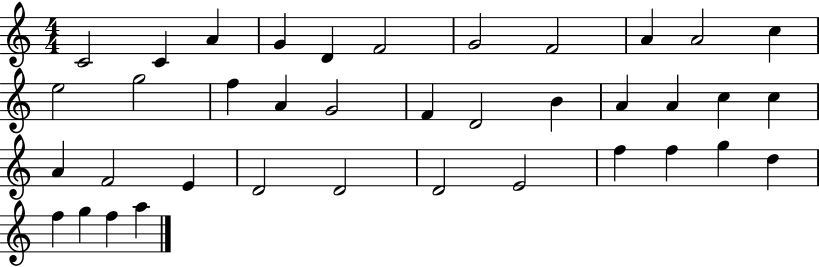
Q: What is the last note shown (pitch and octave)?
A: A5